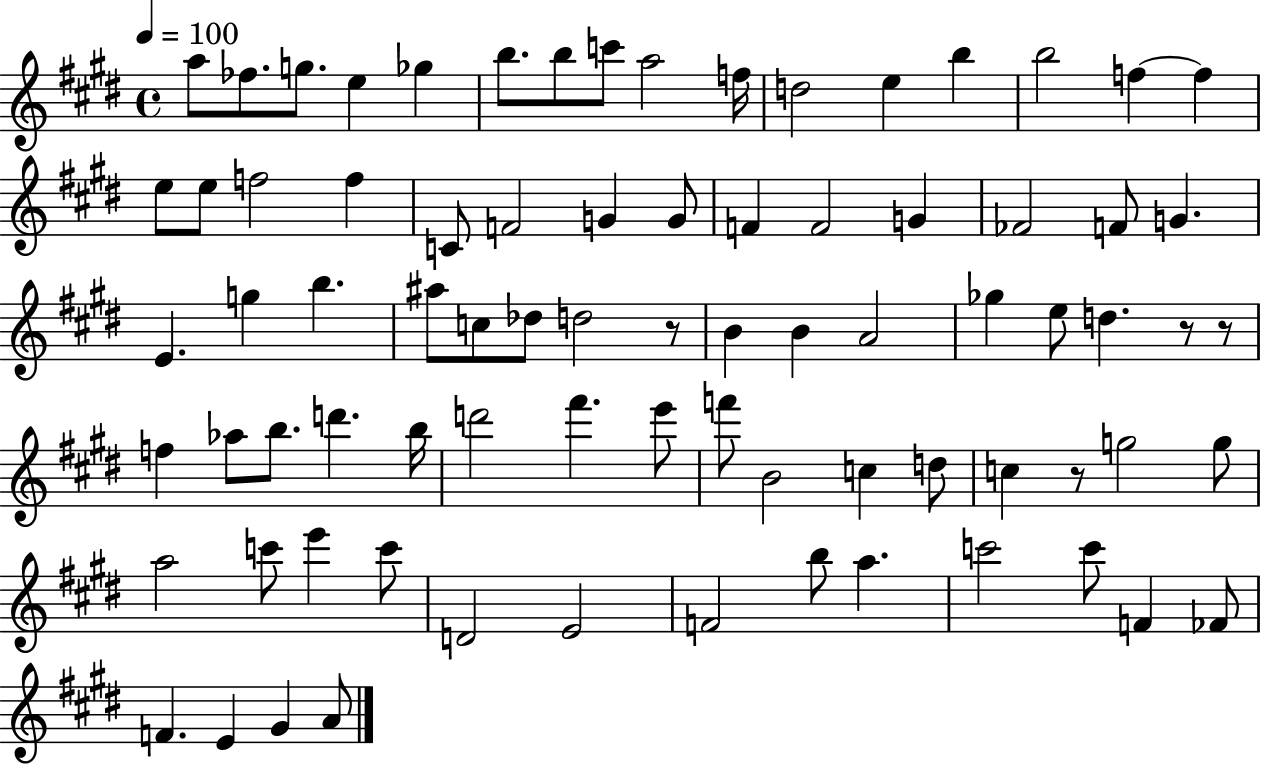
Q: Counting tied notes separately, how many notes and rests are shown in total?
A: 79